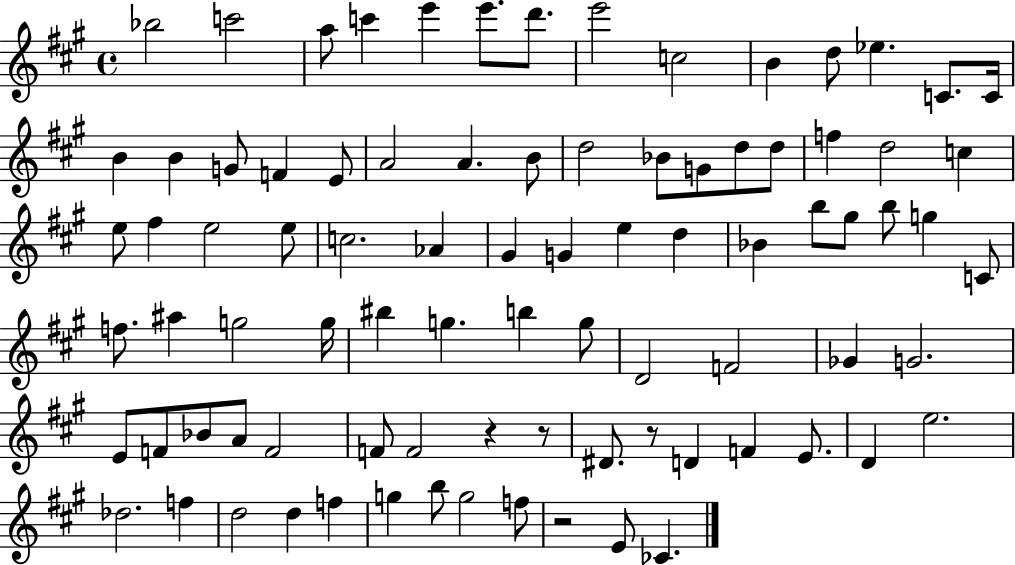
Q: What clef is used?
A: treble